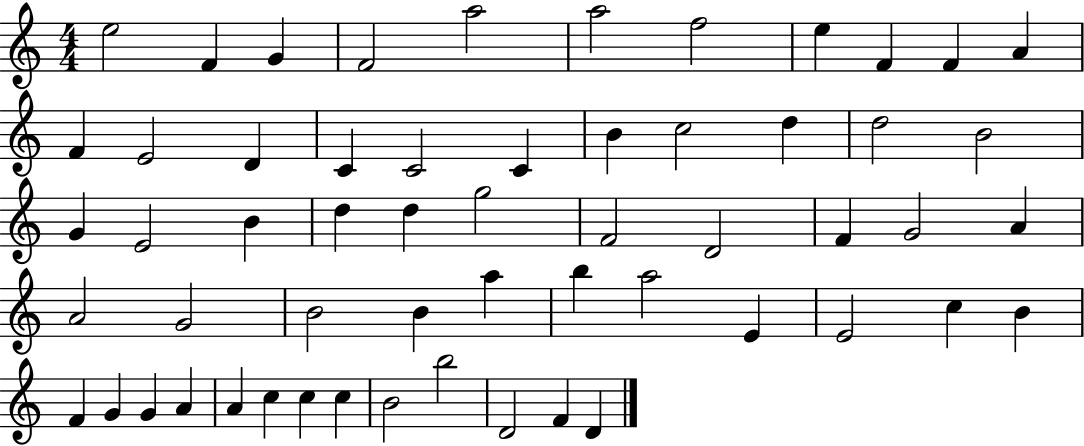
E5/h F4/q G4/q F4/h A5/h A5/h F5/h E5/q F4/q F4/q A4/q F4/q E4/h D4/q C4/q C4/h C4/q B4/q C5/h D5/q D5/h B4/h G4/q E4/h B4/q D5/q D5/q G5/h F4/h D4/h F4/q G4/h A4/q A4/h G4/h B4/h B4/q A5/q B5/q A5/h E4/q E4/h C5/q B4/q F4/q G4/q G4/q A4/q A4/q C5/q C5/q C5/q B4/h B5/h D4/h F4/q D4/q